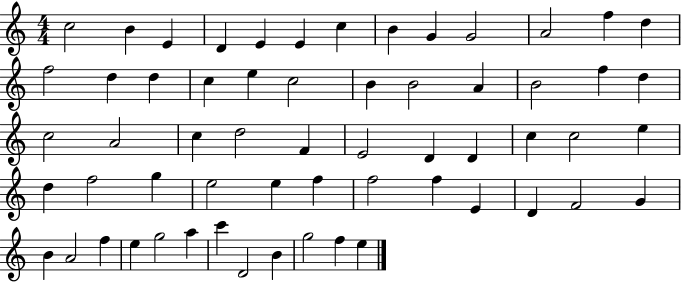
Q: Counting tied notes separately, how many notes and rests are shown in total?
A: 60